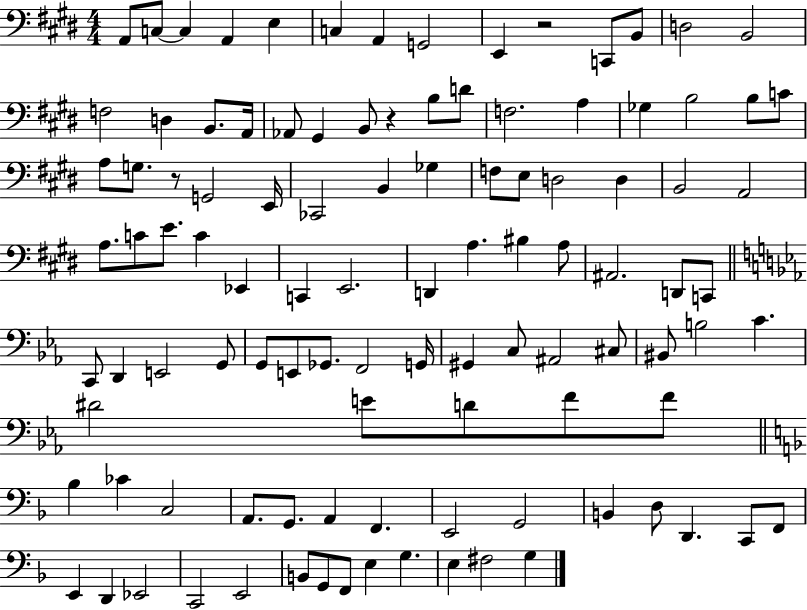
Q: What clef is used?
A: bass